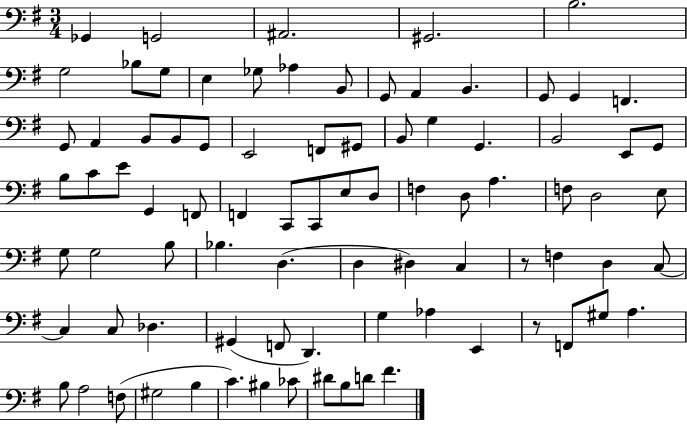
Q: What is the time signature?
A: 3/4